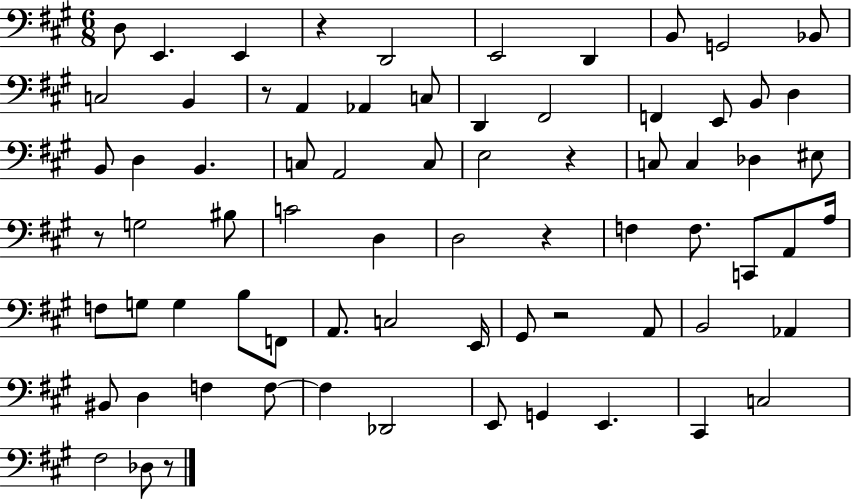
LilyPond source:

{
  \clef bass
  \numericTimeSignature
  \time 6/8
  \key a \major
  d8 e,4. e,4 | r4 d,2 | e,2 d,4 | b,8 g,2 bes,8 | \break c2 b,4 | r8 a,4 aes,4 c8 | d,4 fis,2 | f,4 e,8 b,8 d4 | \break b,8 d4 b,4. | c8 a,2 c8 | e2 r4 | c8 c4 des4 eis8 | \break r8 g2 bis8 | c'2 d4 | d2 r4 | f4 f8. c,8 a,8 a16 | \break f8 g8 g4 b8 f,8 | a,8. c2 e,16 | gis,8 r2 a,8 | b,2 aes,4 | \break bis,8 d4 f4 f8~ | f4 des,2 | e,8 g,4 e,4. | cis,4 c2 | \break fis2 des8 r8 | \bar "|."
}